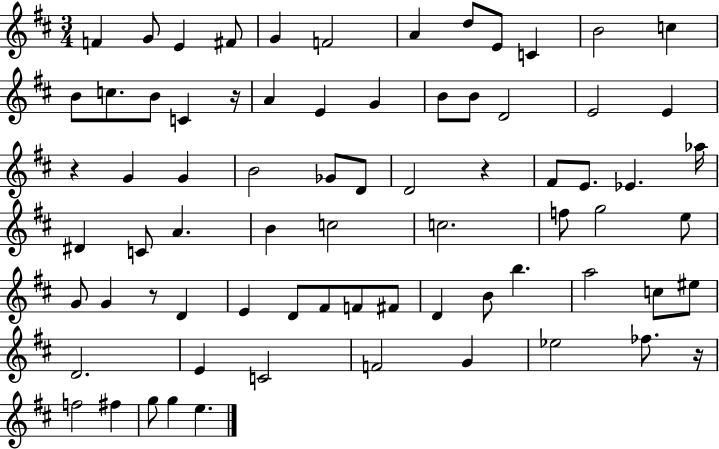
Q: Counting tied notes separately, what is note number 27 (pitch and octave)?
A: B4